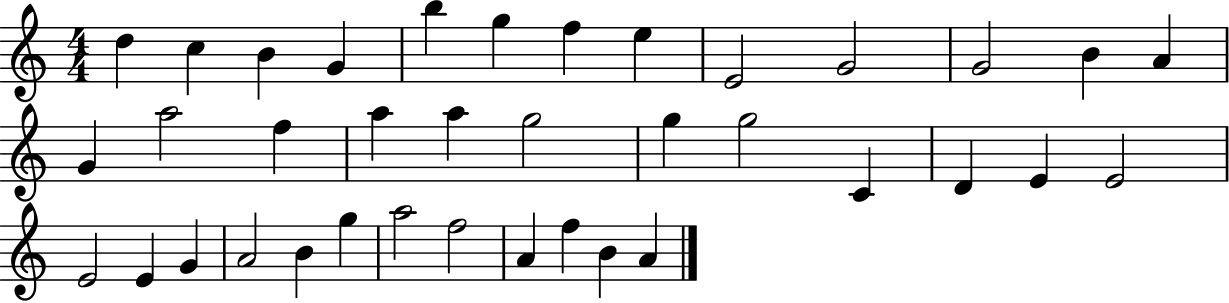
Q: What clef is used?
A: treble